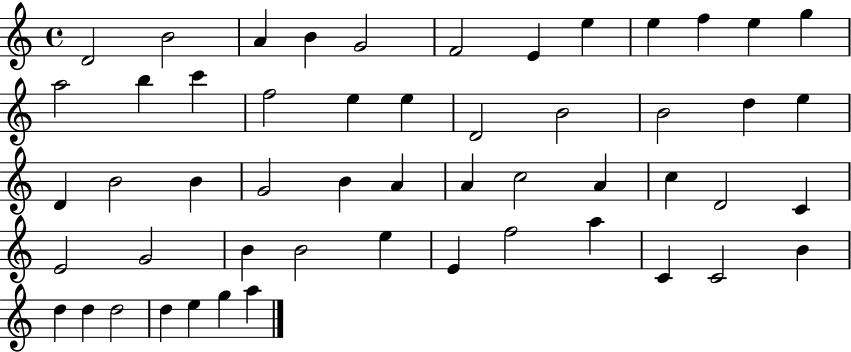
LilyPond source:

{
  \clef treble
  \time 4/4
  \defaultTimeSignature
  \key c \major
  d'2 b'2 | a'4 b'4 g'2 | f'2 e'4 e''4 | e''4 f''4 e''4 g''4 | \break a''2 b''4 c'''4 | f''2 e''4 e''4 | d'2 b'2 | b'2 d''4 e''4 | \break d'4 b'2 b'4 | g'2 b'4 a'4 | a'4 c''2 a'4 | c''4 d'2 c'4 | \break e'2 g'2 | b'4 b'2 e''4 | e'4 f''2 a''4 | c'4 c'2 b'4 | \break d''4 d''4 d''2 | d''4 e''4 g''4 a''4 | \bar "|."
}